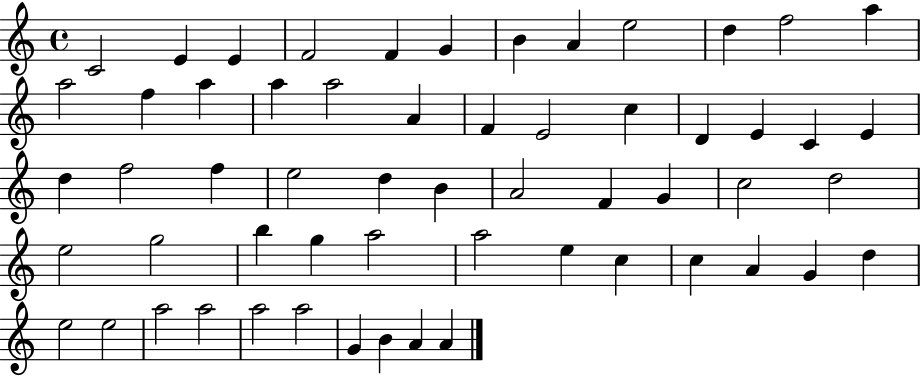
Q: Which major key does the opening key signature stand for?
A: C major